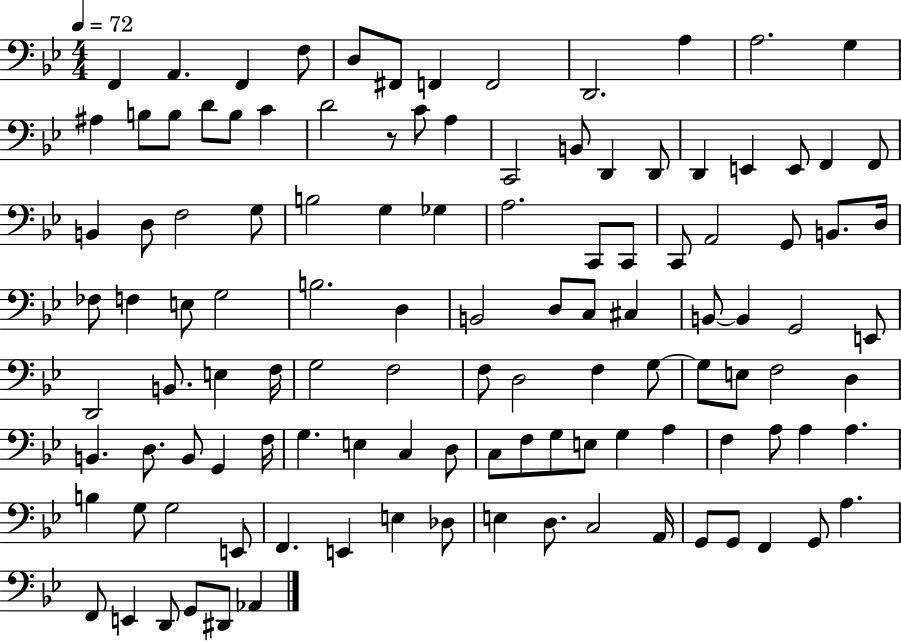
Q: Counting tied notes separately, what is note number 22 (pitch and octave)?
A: C2